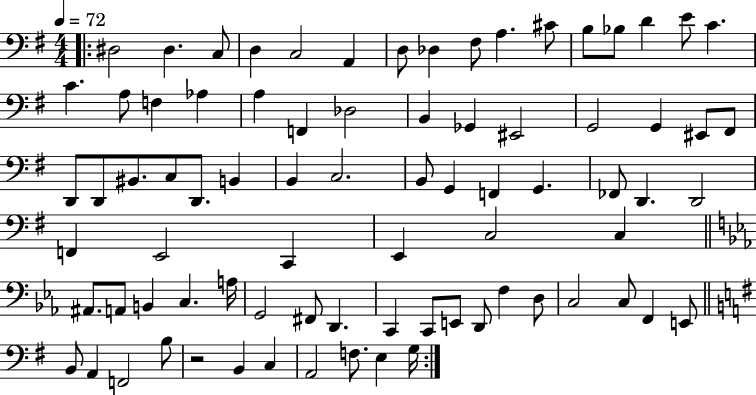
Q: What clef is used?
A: bass